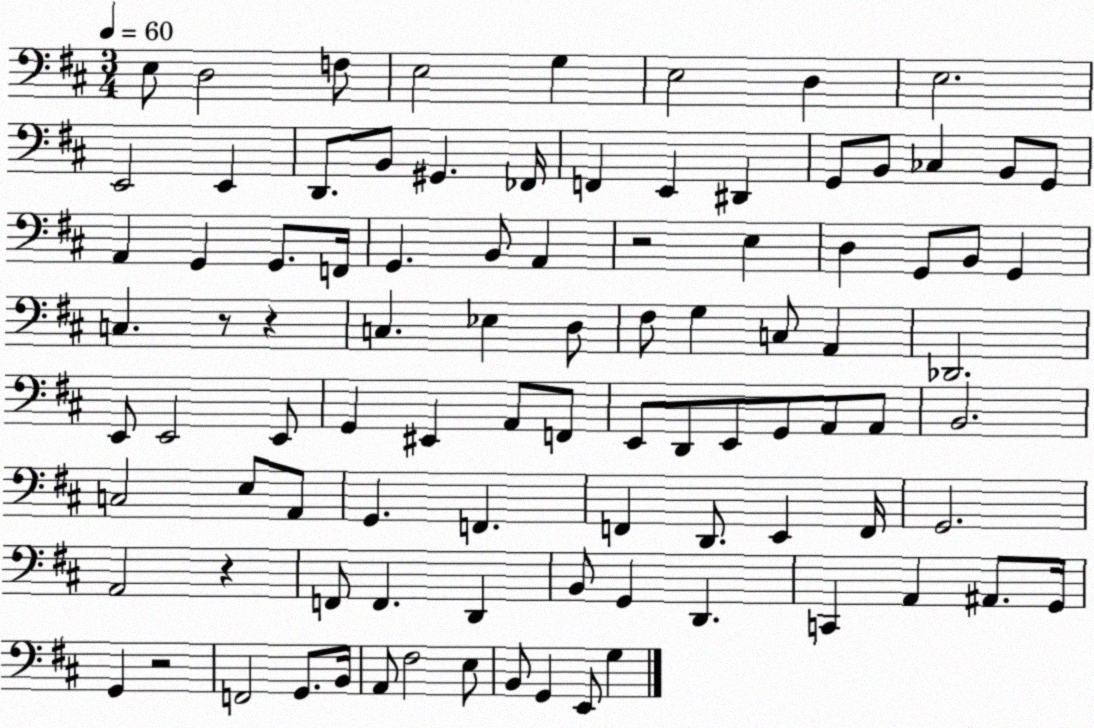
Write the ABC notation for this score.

X:1
T:
M:3/4
L:1/8
Q:1/4=60
K:D clef=bass
E, D,4 =F, | E,4 G,2 | E,4 D,2 | E,6 |
E,,4 E,,2 | D,,3/2 B,, ^G,,3 _F,,/2 | =F,,2 E,,2 ^D,,2 | G,, B,, _C,2 B,, G,, |
A,,2 G,,2 G,,3/2 =F,,/2 | G,,3 B,, A,,2 | z4 E,2 | D,2 G,, B,, G,,2 |
=C,3 z z2 | =C,3 _E,2 D, | F, G,2 =C, A,,2 | _D,,6 |
E,, E,,4 E,, | G,,2 ^E,,2 A,, =F,, | E,, D,, E,, G,, A,, A,, | B,,6 |
=C,4 E, A,, | G,,3 =F,,3 | =F,,2 D,,3/2 E,,2 =F,,/2 | G,,6 |
A,,4 z2 | =F,, =F,,3 D,,2 | B,, G,,2 D,,3 | =C,,2 A,,2 ^A,,3/2 G,,/2 |
G,,2 z4 | =F,,4 G,,3/2 B,,/2 | A,, F,4 E, | B,, G,,2 E,, G,2 |]